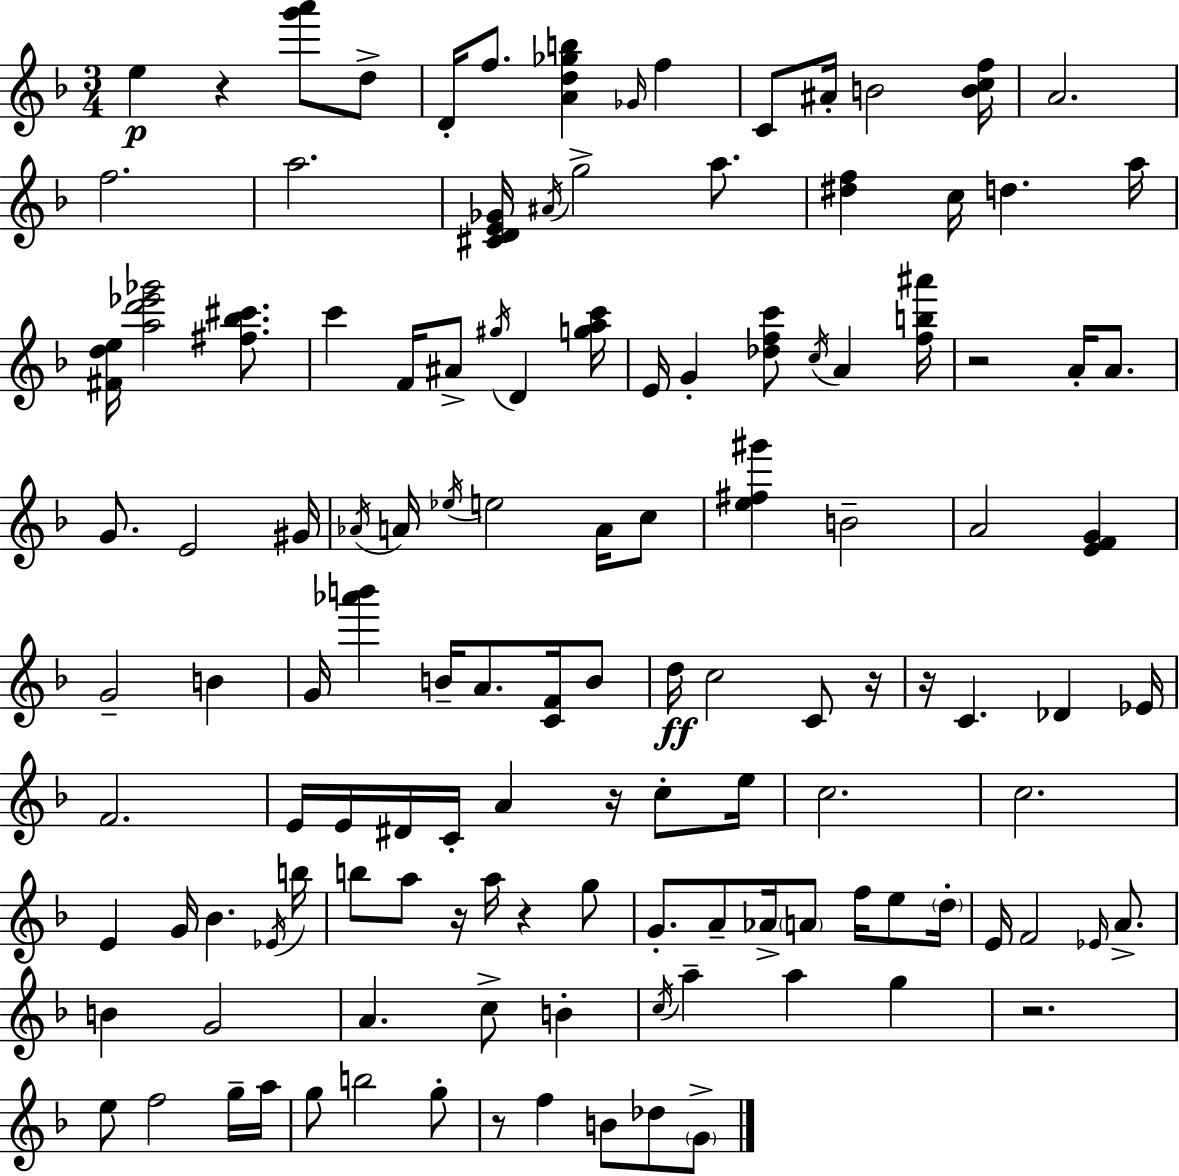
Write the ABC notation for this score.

X:1
T:
M:3/4
L:1/8
K:Dm
!p!e2 z2 [g'a'] !accent!d | .D/2 f3/2 [Ad_g=b]2 {_G/2} f2 | C .^A/2 =B4 [=Bcf]/2 | A6 |
f6 | a6 | [^CDE_G]/2 {/^A/2} !accent!=g4 =a3/2 | [^df]2 c/2 =d3 a/2 |
[^Fde]/2 [ad'_e'_g']4 [^fb^c']3/2 | c'2 F/2 !accent!^A {/^g/2} D2 [=g=ac']/2 | E/2 .G2 [_dfc'] {/c/2} A2 [f=b^a']/2 | z4 .A/2 A3/2 |
G3/2 E4 ^G/2 | {/_A/2} =A/2 {/_e/2} =e4 =A/2 c | [e^f^g']2 !tenuto!=B4 | A4 [EFG]2 |
!tenuto!G4 =B2 | G/2 [_a'=b']2 !tenuto!=B/2 =A3/2 [CF]/2 =B | !ff!d/2 c4 C z/2 | z/2 C3 _D2 _E/2 |
F6 | E/2 E/2 ^D/2 .C/2 A2 z/2 .c e/2 | c6 | c6 |
E2 G/2 B3 {/_E/2} =b/2 | =b a z/2 a/2 z2 g | .G3/2 !tenuto!A !accent!_A/2 =A f/2 e .d/2 | E/2 F4 {_E/2} !accent!A3/2 |
=B2 G4 | A3 !accent!c .=B2 | {/c/2} !tenuto!a2 a2 g2 | z6 |
e f4 !tenuto!g/2 a/2 | g =b4 .g | z f2 =B _d !accent!G |]